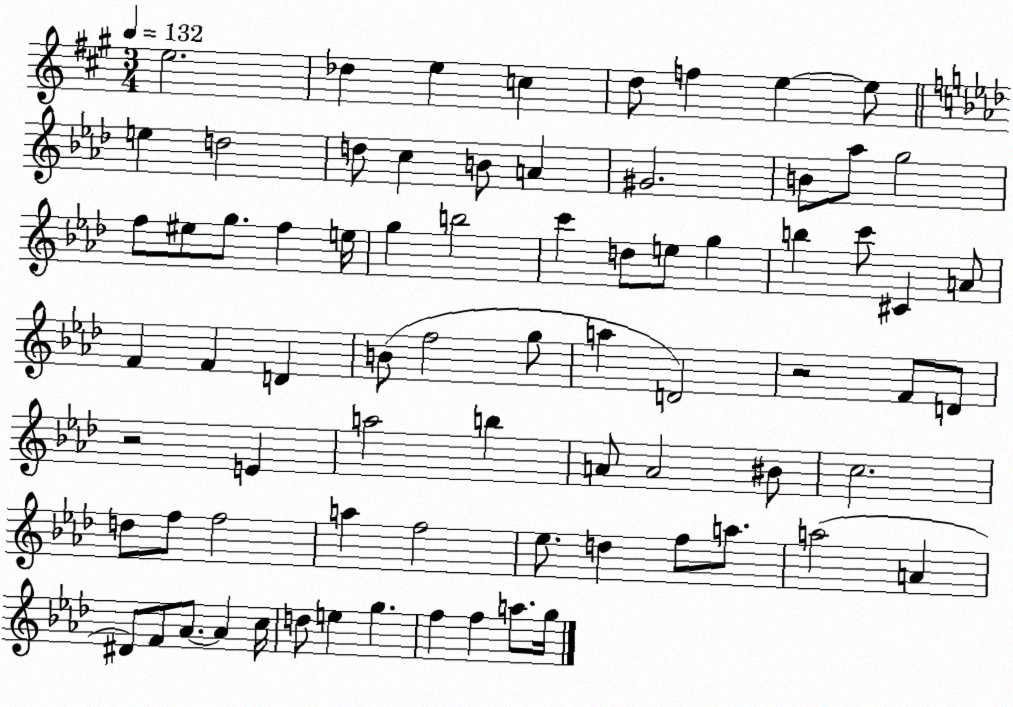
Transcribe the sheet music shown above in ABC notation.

X:1
T:
M:3/4
L:1/8
Q:1/4=132
K:A
e6 | _d2 e2 =c2 | d =f2 e2- e ||
K:Ab
=e2 =d4 | =d c2 =B =A2 | ^G6 | =B a g4 |
f ^e g3/2 f2 =e/2 | g2 =b4 | c'2 =d =e g2 | =b2 c' ^C2 =A |
F2 F2 =D2 | (=B f4 g | =a2 =D4) | z4 F =D |
z4 =E2 | =a4 =b2 | =A =A4 ^B | c6 |
=d f f4 | =a2 f4 | e3/2 =d2 f =a3/2 | (=a4 =A2 |
^D) F A3/2- A2 c/2 | =d =e2 g3 | f2 f2 =a3/2 g/2 |]